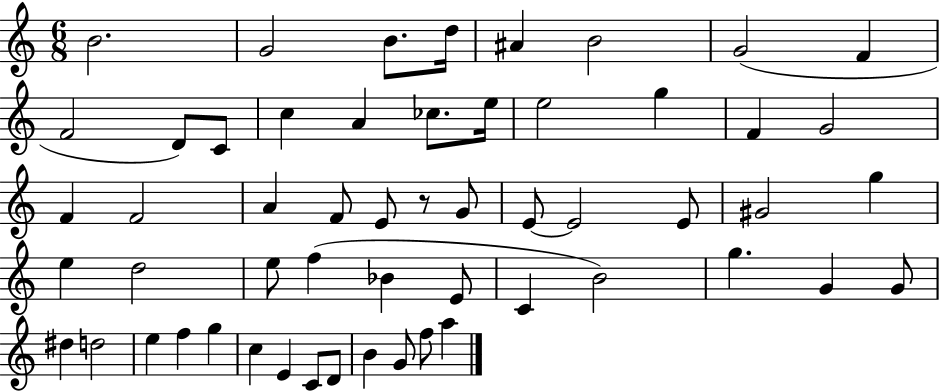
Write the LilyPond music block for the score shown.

{
  \clef treble
  \numericTimeSignature
  \time 6/8
  \key c \major
  b'2. | g'2 b'8. d''16 | ais'4 b'2 | g'2( f'4 | \break f'2 d'8) c'8 | c''4 a'4 ces''8. e''16 | e''2 g''4 | f'4 g'2 | \break f'4 f'2 | a'4 f'8 e'8 r8 g'8 | e'8~ e'2 e'8 | gis'2 g''4 | \break e''4 d''2 | e''8 f''4( bes'4 e'8 | c'4 b'2) | g''4. g'4 g'8 | \break dis''4 d''2 | e''4 f''4 g''4 | c''4 e'4 c'8 d'8 | b'4 g'8 f''8 a''4 | \break \bar "|."
}